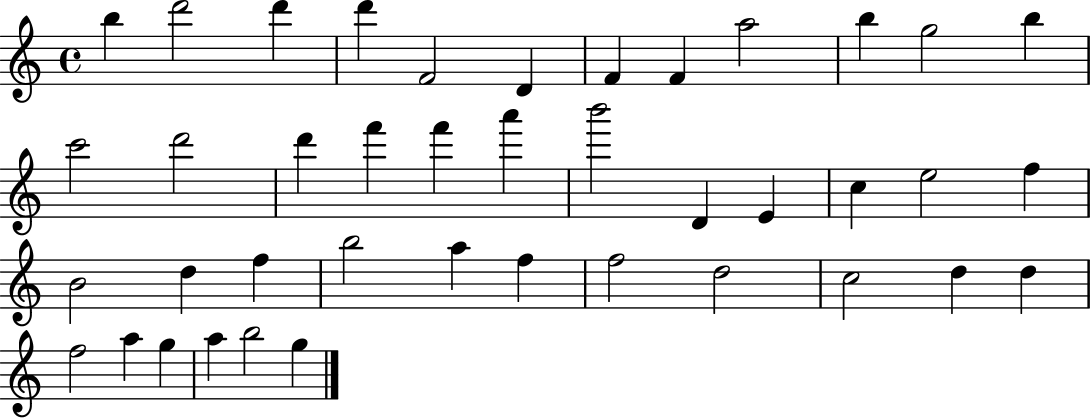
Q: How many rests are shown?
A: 0